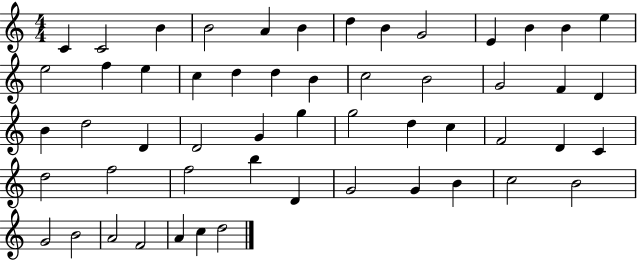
{
  \clef treble
  \numericTimeSignature
  \time 4/4
  \key c \major
  c'4 c'2 b'4 | b'2 a'4 b'4 | d''4 b'4 g'2 | e'4 b'4 b'4 e''4 | \break e''2 f''4 e''4 | c''4 d''4 d''4 b'4 | c''2 b'2 | g'2 f'4 d'4 | \break b'4 d''2 d'4 | d'2 g'4 g''4 | g''2 d''4 c''4 | f'2 d'4 c'4 | \break d''2 f''2 | f''2 b''4 d'4 | g'2 g'4 b'4 | c''2 b'2 | \break g'2 b'2 | a'2 f'2 | a'4 c''4 d''2 | \bar "|."
}